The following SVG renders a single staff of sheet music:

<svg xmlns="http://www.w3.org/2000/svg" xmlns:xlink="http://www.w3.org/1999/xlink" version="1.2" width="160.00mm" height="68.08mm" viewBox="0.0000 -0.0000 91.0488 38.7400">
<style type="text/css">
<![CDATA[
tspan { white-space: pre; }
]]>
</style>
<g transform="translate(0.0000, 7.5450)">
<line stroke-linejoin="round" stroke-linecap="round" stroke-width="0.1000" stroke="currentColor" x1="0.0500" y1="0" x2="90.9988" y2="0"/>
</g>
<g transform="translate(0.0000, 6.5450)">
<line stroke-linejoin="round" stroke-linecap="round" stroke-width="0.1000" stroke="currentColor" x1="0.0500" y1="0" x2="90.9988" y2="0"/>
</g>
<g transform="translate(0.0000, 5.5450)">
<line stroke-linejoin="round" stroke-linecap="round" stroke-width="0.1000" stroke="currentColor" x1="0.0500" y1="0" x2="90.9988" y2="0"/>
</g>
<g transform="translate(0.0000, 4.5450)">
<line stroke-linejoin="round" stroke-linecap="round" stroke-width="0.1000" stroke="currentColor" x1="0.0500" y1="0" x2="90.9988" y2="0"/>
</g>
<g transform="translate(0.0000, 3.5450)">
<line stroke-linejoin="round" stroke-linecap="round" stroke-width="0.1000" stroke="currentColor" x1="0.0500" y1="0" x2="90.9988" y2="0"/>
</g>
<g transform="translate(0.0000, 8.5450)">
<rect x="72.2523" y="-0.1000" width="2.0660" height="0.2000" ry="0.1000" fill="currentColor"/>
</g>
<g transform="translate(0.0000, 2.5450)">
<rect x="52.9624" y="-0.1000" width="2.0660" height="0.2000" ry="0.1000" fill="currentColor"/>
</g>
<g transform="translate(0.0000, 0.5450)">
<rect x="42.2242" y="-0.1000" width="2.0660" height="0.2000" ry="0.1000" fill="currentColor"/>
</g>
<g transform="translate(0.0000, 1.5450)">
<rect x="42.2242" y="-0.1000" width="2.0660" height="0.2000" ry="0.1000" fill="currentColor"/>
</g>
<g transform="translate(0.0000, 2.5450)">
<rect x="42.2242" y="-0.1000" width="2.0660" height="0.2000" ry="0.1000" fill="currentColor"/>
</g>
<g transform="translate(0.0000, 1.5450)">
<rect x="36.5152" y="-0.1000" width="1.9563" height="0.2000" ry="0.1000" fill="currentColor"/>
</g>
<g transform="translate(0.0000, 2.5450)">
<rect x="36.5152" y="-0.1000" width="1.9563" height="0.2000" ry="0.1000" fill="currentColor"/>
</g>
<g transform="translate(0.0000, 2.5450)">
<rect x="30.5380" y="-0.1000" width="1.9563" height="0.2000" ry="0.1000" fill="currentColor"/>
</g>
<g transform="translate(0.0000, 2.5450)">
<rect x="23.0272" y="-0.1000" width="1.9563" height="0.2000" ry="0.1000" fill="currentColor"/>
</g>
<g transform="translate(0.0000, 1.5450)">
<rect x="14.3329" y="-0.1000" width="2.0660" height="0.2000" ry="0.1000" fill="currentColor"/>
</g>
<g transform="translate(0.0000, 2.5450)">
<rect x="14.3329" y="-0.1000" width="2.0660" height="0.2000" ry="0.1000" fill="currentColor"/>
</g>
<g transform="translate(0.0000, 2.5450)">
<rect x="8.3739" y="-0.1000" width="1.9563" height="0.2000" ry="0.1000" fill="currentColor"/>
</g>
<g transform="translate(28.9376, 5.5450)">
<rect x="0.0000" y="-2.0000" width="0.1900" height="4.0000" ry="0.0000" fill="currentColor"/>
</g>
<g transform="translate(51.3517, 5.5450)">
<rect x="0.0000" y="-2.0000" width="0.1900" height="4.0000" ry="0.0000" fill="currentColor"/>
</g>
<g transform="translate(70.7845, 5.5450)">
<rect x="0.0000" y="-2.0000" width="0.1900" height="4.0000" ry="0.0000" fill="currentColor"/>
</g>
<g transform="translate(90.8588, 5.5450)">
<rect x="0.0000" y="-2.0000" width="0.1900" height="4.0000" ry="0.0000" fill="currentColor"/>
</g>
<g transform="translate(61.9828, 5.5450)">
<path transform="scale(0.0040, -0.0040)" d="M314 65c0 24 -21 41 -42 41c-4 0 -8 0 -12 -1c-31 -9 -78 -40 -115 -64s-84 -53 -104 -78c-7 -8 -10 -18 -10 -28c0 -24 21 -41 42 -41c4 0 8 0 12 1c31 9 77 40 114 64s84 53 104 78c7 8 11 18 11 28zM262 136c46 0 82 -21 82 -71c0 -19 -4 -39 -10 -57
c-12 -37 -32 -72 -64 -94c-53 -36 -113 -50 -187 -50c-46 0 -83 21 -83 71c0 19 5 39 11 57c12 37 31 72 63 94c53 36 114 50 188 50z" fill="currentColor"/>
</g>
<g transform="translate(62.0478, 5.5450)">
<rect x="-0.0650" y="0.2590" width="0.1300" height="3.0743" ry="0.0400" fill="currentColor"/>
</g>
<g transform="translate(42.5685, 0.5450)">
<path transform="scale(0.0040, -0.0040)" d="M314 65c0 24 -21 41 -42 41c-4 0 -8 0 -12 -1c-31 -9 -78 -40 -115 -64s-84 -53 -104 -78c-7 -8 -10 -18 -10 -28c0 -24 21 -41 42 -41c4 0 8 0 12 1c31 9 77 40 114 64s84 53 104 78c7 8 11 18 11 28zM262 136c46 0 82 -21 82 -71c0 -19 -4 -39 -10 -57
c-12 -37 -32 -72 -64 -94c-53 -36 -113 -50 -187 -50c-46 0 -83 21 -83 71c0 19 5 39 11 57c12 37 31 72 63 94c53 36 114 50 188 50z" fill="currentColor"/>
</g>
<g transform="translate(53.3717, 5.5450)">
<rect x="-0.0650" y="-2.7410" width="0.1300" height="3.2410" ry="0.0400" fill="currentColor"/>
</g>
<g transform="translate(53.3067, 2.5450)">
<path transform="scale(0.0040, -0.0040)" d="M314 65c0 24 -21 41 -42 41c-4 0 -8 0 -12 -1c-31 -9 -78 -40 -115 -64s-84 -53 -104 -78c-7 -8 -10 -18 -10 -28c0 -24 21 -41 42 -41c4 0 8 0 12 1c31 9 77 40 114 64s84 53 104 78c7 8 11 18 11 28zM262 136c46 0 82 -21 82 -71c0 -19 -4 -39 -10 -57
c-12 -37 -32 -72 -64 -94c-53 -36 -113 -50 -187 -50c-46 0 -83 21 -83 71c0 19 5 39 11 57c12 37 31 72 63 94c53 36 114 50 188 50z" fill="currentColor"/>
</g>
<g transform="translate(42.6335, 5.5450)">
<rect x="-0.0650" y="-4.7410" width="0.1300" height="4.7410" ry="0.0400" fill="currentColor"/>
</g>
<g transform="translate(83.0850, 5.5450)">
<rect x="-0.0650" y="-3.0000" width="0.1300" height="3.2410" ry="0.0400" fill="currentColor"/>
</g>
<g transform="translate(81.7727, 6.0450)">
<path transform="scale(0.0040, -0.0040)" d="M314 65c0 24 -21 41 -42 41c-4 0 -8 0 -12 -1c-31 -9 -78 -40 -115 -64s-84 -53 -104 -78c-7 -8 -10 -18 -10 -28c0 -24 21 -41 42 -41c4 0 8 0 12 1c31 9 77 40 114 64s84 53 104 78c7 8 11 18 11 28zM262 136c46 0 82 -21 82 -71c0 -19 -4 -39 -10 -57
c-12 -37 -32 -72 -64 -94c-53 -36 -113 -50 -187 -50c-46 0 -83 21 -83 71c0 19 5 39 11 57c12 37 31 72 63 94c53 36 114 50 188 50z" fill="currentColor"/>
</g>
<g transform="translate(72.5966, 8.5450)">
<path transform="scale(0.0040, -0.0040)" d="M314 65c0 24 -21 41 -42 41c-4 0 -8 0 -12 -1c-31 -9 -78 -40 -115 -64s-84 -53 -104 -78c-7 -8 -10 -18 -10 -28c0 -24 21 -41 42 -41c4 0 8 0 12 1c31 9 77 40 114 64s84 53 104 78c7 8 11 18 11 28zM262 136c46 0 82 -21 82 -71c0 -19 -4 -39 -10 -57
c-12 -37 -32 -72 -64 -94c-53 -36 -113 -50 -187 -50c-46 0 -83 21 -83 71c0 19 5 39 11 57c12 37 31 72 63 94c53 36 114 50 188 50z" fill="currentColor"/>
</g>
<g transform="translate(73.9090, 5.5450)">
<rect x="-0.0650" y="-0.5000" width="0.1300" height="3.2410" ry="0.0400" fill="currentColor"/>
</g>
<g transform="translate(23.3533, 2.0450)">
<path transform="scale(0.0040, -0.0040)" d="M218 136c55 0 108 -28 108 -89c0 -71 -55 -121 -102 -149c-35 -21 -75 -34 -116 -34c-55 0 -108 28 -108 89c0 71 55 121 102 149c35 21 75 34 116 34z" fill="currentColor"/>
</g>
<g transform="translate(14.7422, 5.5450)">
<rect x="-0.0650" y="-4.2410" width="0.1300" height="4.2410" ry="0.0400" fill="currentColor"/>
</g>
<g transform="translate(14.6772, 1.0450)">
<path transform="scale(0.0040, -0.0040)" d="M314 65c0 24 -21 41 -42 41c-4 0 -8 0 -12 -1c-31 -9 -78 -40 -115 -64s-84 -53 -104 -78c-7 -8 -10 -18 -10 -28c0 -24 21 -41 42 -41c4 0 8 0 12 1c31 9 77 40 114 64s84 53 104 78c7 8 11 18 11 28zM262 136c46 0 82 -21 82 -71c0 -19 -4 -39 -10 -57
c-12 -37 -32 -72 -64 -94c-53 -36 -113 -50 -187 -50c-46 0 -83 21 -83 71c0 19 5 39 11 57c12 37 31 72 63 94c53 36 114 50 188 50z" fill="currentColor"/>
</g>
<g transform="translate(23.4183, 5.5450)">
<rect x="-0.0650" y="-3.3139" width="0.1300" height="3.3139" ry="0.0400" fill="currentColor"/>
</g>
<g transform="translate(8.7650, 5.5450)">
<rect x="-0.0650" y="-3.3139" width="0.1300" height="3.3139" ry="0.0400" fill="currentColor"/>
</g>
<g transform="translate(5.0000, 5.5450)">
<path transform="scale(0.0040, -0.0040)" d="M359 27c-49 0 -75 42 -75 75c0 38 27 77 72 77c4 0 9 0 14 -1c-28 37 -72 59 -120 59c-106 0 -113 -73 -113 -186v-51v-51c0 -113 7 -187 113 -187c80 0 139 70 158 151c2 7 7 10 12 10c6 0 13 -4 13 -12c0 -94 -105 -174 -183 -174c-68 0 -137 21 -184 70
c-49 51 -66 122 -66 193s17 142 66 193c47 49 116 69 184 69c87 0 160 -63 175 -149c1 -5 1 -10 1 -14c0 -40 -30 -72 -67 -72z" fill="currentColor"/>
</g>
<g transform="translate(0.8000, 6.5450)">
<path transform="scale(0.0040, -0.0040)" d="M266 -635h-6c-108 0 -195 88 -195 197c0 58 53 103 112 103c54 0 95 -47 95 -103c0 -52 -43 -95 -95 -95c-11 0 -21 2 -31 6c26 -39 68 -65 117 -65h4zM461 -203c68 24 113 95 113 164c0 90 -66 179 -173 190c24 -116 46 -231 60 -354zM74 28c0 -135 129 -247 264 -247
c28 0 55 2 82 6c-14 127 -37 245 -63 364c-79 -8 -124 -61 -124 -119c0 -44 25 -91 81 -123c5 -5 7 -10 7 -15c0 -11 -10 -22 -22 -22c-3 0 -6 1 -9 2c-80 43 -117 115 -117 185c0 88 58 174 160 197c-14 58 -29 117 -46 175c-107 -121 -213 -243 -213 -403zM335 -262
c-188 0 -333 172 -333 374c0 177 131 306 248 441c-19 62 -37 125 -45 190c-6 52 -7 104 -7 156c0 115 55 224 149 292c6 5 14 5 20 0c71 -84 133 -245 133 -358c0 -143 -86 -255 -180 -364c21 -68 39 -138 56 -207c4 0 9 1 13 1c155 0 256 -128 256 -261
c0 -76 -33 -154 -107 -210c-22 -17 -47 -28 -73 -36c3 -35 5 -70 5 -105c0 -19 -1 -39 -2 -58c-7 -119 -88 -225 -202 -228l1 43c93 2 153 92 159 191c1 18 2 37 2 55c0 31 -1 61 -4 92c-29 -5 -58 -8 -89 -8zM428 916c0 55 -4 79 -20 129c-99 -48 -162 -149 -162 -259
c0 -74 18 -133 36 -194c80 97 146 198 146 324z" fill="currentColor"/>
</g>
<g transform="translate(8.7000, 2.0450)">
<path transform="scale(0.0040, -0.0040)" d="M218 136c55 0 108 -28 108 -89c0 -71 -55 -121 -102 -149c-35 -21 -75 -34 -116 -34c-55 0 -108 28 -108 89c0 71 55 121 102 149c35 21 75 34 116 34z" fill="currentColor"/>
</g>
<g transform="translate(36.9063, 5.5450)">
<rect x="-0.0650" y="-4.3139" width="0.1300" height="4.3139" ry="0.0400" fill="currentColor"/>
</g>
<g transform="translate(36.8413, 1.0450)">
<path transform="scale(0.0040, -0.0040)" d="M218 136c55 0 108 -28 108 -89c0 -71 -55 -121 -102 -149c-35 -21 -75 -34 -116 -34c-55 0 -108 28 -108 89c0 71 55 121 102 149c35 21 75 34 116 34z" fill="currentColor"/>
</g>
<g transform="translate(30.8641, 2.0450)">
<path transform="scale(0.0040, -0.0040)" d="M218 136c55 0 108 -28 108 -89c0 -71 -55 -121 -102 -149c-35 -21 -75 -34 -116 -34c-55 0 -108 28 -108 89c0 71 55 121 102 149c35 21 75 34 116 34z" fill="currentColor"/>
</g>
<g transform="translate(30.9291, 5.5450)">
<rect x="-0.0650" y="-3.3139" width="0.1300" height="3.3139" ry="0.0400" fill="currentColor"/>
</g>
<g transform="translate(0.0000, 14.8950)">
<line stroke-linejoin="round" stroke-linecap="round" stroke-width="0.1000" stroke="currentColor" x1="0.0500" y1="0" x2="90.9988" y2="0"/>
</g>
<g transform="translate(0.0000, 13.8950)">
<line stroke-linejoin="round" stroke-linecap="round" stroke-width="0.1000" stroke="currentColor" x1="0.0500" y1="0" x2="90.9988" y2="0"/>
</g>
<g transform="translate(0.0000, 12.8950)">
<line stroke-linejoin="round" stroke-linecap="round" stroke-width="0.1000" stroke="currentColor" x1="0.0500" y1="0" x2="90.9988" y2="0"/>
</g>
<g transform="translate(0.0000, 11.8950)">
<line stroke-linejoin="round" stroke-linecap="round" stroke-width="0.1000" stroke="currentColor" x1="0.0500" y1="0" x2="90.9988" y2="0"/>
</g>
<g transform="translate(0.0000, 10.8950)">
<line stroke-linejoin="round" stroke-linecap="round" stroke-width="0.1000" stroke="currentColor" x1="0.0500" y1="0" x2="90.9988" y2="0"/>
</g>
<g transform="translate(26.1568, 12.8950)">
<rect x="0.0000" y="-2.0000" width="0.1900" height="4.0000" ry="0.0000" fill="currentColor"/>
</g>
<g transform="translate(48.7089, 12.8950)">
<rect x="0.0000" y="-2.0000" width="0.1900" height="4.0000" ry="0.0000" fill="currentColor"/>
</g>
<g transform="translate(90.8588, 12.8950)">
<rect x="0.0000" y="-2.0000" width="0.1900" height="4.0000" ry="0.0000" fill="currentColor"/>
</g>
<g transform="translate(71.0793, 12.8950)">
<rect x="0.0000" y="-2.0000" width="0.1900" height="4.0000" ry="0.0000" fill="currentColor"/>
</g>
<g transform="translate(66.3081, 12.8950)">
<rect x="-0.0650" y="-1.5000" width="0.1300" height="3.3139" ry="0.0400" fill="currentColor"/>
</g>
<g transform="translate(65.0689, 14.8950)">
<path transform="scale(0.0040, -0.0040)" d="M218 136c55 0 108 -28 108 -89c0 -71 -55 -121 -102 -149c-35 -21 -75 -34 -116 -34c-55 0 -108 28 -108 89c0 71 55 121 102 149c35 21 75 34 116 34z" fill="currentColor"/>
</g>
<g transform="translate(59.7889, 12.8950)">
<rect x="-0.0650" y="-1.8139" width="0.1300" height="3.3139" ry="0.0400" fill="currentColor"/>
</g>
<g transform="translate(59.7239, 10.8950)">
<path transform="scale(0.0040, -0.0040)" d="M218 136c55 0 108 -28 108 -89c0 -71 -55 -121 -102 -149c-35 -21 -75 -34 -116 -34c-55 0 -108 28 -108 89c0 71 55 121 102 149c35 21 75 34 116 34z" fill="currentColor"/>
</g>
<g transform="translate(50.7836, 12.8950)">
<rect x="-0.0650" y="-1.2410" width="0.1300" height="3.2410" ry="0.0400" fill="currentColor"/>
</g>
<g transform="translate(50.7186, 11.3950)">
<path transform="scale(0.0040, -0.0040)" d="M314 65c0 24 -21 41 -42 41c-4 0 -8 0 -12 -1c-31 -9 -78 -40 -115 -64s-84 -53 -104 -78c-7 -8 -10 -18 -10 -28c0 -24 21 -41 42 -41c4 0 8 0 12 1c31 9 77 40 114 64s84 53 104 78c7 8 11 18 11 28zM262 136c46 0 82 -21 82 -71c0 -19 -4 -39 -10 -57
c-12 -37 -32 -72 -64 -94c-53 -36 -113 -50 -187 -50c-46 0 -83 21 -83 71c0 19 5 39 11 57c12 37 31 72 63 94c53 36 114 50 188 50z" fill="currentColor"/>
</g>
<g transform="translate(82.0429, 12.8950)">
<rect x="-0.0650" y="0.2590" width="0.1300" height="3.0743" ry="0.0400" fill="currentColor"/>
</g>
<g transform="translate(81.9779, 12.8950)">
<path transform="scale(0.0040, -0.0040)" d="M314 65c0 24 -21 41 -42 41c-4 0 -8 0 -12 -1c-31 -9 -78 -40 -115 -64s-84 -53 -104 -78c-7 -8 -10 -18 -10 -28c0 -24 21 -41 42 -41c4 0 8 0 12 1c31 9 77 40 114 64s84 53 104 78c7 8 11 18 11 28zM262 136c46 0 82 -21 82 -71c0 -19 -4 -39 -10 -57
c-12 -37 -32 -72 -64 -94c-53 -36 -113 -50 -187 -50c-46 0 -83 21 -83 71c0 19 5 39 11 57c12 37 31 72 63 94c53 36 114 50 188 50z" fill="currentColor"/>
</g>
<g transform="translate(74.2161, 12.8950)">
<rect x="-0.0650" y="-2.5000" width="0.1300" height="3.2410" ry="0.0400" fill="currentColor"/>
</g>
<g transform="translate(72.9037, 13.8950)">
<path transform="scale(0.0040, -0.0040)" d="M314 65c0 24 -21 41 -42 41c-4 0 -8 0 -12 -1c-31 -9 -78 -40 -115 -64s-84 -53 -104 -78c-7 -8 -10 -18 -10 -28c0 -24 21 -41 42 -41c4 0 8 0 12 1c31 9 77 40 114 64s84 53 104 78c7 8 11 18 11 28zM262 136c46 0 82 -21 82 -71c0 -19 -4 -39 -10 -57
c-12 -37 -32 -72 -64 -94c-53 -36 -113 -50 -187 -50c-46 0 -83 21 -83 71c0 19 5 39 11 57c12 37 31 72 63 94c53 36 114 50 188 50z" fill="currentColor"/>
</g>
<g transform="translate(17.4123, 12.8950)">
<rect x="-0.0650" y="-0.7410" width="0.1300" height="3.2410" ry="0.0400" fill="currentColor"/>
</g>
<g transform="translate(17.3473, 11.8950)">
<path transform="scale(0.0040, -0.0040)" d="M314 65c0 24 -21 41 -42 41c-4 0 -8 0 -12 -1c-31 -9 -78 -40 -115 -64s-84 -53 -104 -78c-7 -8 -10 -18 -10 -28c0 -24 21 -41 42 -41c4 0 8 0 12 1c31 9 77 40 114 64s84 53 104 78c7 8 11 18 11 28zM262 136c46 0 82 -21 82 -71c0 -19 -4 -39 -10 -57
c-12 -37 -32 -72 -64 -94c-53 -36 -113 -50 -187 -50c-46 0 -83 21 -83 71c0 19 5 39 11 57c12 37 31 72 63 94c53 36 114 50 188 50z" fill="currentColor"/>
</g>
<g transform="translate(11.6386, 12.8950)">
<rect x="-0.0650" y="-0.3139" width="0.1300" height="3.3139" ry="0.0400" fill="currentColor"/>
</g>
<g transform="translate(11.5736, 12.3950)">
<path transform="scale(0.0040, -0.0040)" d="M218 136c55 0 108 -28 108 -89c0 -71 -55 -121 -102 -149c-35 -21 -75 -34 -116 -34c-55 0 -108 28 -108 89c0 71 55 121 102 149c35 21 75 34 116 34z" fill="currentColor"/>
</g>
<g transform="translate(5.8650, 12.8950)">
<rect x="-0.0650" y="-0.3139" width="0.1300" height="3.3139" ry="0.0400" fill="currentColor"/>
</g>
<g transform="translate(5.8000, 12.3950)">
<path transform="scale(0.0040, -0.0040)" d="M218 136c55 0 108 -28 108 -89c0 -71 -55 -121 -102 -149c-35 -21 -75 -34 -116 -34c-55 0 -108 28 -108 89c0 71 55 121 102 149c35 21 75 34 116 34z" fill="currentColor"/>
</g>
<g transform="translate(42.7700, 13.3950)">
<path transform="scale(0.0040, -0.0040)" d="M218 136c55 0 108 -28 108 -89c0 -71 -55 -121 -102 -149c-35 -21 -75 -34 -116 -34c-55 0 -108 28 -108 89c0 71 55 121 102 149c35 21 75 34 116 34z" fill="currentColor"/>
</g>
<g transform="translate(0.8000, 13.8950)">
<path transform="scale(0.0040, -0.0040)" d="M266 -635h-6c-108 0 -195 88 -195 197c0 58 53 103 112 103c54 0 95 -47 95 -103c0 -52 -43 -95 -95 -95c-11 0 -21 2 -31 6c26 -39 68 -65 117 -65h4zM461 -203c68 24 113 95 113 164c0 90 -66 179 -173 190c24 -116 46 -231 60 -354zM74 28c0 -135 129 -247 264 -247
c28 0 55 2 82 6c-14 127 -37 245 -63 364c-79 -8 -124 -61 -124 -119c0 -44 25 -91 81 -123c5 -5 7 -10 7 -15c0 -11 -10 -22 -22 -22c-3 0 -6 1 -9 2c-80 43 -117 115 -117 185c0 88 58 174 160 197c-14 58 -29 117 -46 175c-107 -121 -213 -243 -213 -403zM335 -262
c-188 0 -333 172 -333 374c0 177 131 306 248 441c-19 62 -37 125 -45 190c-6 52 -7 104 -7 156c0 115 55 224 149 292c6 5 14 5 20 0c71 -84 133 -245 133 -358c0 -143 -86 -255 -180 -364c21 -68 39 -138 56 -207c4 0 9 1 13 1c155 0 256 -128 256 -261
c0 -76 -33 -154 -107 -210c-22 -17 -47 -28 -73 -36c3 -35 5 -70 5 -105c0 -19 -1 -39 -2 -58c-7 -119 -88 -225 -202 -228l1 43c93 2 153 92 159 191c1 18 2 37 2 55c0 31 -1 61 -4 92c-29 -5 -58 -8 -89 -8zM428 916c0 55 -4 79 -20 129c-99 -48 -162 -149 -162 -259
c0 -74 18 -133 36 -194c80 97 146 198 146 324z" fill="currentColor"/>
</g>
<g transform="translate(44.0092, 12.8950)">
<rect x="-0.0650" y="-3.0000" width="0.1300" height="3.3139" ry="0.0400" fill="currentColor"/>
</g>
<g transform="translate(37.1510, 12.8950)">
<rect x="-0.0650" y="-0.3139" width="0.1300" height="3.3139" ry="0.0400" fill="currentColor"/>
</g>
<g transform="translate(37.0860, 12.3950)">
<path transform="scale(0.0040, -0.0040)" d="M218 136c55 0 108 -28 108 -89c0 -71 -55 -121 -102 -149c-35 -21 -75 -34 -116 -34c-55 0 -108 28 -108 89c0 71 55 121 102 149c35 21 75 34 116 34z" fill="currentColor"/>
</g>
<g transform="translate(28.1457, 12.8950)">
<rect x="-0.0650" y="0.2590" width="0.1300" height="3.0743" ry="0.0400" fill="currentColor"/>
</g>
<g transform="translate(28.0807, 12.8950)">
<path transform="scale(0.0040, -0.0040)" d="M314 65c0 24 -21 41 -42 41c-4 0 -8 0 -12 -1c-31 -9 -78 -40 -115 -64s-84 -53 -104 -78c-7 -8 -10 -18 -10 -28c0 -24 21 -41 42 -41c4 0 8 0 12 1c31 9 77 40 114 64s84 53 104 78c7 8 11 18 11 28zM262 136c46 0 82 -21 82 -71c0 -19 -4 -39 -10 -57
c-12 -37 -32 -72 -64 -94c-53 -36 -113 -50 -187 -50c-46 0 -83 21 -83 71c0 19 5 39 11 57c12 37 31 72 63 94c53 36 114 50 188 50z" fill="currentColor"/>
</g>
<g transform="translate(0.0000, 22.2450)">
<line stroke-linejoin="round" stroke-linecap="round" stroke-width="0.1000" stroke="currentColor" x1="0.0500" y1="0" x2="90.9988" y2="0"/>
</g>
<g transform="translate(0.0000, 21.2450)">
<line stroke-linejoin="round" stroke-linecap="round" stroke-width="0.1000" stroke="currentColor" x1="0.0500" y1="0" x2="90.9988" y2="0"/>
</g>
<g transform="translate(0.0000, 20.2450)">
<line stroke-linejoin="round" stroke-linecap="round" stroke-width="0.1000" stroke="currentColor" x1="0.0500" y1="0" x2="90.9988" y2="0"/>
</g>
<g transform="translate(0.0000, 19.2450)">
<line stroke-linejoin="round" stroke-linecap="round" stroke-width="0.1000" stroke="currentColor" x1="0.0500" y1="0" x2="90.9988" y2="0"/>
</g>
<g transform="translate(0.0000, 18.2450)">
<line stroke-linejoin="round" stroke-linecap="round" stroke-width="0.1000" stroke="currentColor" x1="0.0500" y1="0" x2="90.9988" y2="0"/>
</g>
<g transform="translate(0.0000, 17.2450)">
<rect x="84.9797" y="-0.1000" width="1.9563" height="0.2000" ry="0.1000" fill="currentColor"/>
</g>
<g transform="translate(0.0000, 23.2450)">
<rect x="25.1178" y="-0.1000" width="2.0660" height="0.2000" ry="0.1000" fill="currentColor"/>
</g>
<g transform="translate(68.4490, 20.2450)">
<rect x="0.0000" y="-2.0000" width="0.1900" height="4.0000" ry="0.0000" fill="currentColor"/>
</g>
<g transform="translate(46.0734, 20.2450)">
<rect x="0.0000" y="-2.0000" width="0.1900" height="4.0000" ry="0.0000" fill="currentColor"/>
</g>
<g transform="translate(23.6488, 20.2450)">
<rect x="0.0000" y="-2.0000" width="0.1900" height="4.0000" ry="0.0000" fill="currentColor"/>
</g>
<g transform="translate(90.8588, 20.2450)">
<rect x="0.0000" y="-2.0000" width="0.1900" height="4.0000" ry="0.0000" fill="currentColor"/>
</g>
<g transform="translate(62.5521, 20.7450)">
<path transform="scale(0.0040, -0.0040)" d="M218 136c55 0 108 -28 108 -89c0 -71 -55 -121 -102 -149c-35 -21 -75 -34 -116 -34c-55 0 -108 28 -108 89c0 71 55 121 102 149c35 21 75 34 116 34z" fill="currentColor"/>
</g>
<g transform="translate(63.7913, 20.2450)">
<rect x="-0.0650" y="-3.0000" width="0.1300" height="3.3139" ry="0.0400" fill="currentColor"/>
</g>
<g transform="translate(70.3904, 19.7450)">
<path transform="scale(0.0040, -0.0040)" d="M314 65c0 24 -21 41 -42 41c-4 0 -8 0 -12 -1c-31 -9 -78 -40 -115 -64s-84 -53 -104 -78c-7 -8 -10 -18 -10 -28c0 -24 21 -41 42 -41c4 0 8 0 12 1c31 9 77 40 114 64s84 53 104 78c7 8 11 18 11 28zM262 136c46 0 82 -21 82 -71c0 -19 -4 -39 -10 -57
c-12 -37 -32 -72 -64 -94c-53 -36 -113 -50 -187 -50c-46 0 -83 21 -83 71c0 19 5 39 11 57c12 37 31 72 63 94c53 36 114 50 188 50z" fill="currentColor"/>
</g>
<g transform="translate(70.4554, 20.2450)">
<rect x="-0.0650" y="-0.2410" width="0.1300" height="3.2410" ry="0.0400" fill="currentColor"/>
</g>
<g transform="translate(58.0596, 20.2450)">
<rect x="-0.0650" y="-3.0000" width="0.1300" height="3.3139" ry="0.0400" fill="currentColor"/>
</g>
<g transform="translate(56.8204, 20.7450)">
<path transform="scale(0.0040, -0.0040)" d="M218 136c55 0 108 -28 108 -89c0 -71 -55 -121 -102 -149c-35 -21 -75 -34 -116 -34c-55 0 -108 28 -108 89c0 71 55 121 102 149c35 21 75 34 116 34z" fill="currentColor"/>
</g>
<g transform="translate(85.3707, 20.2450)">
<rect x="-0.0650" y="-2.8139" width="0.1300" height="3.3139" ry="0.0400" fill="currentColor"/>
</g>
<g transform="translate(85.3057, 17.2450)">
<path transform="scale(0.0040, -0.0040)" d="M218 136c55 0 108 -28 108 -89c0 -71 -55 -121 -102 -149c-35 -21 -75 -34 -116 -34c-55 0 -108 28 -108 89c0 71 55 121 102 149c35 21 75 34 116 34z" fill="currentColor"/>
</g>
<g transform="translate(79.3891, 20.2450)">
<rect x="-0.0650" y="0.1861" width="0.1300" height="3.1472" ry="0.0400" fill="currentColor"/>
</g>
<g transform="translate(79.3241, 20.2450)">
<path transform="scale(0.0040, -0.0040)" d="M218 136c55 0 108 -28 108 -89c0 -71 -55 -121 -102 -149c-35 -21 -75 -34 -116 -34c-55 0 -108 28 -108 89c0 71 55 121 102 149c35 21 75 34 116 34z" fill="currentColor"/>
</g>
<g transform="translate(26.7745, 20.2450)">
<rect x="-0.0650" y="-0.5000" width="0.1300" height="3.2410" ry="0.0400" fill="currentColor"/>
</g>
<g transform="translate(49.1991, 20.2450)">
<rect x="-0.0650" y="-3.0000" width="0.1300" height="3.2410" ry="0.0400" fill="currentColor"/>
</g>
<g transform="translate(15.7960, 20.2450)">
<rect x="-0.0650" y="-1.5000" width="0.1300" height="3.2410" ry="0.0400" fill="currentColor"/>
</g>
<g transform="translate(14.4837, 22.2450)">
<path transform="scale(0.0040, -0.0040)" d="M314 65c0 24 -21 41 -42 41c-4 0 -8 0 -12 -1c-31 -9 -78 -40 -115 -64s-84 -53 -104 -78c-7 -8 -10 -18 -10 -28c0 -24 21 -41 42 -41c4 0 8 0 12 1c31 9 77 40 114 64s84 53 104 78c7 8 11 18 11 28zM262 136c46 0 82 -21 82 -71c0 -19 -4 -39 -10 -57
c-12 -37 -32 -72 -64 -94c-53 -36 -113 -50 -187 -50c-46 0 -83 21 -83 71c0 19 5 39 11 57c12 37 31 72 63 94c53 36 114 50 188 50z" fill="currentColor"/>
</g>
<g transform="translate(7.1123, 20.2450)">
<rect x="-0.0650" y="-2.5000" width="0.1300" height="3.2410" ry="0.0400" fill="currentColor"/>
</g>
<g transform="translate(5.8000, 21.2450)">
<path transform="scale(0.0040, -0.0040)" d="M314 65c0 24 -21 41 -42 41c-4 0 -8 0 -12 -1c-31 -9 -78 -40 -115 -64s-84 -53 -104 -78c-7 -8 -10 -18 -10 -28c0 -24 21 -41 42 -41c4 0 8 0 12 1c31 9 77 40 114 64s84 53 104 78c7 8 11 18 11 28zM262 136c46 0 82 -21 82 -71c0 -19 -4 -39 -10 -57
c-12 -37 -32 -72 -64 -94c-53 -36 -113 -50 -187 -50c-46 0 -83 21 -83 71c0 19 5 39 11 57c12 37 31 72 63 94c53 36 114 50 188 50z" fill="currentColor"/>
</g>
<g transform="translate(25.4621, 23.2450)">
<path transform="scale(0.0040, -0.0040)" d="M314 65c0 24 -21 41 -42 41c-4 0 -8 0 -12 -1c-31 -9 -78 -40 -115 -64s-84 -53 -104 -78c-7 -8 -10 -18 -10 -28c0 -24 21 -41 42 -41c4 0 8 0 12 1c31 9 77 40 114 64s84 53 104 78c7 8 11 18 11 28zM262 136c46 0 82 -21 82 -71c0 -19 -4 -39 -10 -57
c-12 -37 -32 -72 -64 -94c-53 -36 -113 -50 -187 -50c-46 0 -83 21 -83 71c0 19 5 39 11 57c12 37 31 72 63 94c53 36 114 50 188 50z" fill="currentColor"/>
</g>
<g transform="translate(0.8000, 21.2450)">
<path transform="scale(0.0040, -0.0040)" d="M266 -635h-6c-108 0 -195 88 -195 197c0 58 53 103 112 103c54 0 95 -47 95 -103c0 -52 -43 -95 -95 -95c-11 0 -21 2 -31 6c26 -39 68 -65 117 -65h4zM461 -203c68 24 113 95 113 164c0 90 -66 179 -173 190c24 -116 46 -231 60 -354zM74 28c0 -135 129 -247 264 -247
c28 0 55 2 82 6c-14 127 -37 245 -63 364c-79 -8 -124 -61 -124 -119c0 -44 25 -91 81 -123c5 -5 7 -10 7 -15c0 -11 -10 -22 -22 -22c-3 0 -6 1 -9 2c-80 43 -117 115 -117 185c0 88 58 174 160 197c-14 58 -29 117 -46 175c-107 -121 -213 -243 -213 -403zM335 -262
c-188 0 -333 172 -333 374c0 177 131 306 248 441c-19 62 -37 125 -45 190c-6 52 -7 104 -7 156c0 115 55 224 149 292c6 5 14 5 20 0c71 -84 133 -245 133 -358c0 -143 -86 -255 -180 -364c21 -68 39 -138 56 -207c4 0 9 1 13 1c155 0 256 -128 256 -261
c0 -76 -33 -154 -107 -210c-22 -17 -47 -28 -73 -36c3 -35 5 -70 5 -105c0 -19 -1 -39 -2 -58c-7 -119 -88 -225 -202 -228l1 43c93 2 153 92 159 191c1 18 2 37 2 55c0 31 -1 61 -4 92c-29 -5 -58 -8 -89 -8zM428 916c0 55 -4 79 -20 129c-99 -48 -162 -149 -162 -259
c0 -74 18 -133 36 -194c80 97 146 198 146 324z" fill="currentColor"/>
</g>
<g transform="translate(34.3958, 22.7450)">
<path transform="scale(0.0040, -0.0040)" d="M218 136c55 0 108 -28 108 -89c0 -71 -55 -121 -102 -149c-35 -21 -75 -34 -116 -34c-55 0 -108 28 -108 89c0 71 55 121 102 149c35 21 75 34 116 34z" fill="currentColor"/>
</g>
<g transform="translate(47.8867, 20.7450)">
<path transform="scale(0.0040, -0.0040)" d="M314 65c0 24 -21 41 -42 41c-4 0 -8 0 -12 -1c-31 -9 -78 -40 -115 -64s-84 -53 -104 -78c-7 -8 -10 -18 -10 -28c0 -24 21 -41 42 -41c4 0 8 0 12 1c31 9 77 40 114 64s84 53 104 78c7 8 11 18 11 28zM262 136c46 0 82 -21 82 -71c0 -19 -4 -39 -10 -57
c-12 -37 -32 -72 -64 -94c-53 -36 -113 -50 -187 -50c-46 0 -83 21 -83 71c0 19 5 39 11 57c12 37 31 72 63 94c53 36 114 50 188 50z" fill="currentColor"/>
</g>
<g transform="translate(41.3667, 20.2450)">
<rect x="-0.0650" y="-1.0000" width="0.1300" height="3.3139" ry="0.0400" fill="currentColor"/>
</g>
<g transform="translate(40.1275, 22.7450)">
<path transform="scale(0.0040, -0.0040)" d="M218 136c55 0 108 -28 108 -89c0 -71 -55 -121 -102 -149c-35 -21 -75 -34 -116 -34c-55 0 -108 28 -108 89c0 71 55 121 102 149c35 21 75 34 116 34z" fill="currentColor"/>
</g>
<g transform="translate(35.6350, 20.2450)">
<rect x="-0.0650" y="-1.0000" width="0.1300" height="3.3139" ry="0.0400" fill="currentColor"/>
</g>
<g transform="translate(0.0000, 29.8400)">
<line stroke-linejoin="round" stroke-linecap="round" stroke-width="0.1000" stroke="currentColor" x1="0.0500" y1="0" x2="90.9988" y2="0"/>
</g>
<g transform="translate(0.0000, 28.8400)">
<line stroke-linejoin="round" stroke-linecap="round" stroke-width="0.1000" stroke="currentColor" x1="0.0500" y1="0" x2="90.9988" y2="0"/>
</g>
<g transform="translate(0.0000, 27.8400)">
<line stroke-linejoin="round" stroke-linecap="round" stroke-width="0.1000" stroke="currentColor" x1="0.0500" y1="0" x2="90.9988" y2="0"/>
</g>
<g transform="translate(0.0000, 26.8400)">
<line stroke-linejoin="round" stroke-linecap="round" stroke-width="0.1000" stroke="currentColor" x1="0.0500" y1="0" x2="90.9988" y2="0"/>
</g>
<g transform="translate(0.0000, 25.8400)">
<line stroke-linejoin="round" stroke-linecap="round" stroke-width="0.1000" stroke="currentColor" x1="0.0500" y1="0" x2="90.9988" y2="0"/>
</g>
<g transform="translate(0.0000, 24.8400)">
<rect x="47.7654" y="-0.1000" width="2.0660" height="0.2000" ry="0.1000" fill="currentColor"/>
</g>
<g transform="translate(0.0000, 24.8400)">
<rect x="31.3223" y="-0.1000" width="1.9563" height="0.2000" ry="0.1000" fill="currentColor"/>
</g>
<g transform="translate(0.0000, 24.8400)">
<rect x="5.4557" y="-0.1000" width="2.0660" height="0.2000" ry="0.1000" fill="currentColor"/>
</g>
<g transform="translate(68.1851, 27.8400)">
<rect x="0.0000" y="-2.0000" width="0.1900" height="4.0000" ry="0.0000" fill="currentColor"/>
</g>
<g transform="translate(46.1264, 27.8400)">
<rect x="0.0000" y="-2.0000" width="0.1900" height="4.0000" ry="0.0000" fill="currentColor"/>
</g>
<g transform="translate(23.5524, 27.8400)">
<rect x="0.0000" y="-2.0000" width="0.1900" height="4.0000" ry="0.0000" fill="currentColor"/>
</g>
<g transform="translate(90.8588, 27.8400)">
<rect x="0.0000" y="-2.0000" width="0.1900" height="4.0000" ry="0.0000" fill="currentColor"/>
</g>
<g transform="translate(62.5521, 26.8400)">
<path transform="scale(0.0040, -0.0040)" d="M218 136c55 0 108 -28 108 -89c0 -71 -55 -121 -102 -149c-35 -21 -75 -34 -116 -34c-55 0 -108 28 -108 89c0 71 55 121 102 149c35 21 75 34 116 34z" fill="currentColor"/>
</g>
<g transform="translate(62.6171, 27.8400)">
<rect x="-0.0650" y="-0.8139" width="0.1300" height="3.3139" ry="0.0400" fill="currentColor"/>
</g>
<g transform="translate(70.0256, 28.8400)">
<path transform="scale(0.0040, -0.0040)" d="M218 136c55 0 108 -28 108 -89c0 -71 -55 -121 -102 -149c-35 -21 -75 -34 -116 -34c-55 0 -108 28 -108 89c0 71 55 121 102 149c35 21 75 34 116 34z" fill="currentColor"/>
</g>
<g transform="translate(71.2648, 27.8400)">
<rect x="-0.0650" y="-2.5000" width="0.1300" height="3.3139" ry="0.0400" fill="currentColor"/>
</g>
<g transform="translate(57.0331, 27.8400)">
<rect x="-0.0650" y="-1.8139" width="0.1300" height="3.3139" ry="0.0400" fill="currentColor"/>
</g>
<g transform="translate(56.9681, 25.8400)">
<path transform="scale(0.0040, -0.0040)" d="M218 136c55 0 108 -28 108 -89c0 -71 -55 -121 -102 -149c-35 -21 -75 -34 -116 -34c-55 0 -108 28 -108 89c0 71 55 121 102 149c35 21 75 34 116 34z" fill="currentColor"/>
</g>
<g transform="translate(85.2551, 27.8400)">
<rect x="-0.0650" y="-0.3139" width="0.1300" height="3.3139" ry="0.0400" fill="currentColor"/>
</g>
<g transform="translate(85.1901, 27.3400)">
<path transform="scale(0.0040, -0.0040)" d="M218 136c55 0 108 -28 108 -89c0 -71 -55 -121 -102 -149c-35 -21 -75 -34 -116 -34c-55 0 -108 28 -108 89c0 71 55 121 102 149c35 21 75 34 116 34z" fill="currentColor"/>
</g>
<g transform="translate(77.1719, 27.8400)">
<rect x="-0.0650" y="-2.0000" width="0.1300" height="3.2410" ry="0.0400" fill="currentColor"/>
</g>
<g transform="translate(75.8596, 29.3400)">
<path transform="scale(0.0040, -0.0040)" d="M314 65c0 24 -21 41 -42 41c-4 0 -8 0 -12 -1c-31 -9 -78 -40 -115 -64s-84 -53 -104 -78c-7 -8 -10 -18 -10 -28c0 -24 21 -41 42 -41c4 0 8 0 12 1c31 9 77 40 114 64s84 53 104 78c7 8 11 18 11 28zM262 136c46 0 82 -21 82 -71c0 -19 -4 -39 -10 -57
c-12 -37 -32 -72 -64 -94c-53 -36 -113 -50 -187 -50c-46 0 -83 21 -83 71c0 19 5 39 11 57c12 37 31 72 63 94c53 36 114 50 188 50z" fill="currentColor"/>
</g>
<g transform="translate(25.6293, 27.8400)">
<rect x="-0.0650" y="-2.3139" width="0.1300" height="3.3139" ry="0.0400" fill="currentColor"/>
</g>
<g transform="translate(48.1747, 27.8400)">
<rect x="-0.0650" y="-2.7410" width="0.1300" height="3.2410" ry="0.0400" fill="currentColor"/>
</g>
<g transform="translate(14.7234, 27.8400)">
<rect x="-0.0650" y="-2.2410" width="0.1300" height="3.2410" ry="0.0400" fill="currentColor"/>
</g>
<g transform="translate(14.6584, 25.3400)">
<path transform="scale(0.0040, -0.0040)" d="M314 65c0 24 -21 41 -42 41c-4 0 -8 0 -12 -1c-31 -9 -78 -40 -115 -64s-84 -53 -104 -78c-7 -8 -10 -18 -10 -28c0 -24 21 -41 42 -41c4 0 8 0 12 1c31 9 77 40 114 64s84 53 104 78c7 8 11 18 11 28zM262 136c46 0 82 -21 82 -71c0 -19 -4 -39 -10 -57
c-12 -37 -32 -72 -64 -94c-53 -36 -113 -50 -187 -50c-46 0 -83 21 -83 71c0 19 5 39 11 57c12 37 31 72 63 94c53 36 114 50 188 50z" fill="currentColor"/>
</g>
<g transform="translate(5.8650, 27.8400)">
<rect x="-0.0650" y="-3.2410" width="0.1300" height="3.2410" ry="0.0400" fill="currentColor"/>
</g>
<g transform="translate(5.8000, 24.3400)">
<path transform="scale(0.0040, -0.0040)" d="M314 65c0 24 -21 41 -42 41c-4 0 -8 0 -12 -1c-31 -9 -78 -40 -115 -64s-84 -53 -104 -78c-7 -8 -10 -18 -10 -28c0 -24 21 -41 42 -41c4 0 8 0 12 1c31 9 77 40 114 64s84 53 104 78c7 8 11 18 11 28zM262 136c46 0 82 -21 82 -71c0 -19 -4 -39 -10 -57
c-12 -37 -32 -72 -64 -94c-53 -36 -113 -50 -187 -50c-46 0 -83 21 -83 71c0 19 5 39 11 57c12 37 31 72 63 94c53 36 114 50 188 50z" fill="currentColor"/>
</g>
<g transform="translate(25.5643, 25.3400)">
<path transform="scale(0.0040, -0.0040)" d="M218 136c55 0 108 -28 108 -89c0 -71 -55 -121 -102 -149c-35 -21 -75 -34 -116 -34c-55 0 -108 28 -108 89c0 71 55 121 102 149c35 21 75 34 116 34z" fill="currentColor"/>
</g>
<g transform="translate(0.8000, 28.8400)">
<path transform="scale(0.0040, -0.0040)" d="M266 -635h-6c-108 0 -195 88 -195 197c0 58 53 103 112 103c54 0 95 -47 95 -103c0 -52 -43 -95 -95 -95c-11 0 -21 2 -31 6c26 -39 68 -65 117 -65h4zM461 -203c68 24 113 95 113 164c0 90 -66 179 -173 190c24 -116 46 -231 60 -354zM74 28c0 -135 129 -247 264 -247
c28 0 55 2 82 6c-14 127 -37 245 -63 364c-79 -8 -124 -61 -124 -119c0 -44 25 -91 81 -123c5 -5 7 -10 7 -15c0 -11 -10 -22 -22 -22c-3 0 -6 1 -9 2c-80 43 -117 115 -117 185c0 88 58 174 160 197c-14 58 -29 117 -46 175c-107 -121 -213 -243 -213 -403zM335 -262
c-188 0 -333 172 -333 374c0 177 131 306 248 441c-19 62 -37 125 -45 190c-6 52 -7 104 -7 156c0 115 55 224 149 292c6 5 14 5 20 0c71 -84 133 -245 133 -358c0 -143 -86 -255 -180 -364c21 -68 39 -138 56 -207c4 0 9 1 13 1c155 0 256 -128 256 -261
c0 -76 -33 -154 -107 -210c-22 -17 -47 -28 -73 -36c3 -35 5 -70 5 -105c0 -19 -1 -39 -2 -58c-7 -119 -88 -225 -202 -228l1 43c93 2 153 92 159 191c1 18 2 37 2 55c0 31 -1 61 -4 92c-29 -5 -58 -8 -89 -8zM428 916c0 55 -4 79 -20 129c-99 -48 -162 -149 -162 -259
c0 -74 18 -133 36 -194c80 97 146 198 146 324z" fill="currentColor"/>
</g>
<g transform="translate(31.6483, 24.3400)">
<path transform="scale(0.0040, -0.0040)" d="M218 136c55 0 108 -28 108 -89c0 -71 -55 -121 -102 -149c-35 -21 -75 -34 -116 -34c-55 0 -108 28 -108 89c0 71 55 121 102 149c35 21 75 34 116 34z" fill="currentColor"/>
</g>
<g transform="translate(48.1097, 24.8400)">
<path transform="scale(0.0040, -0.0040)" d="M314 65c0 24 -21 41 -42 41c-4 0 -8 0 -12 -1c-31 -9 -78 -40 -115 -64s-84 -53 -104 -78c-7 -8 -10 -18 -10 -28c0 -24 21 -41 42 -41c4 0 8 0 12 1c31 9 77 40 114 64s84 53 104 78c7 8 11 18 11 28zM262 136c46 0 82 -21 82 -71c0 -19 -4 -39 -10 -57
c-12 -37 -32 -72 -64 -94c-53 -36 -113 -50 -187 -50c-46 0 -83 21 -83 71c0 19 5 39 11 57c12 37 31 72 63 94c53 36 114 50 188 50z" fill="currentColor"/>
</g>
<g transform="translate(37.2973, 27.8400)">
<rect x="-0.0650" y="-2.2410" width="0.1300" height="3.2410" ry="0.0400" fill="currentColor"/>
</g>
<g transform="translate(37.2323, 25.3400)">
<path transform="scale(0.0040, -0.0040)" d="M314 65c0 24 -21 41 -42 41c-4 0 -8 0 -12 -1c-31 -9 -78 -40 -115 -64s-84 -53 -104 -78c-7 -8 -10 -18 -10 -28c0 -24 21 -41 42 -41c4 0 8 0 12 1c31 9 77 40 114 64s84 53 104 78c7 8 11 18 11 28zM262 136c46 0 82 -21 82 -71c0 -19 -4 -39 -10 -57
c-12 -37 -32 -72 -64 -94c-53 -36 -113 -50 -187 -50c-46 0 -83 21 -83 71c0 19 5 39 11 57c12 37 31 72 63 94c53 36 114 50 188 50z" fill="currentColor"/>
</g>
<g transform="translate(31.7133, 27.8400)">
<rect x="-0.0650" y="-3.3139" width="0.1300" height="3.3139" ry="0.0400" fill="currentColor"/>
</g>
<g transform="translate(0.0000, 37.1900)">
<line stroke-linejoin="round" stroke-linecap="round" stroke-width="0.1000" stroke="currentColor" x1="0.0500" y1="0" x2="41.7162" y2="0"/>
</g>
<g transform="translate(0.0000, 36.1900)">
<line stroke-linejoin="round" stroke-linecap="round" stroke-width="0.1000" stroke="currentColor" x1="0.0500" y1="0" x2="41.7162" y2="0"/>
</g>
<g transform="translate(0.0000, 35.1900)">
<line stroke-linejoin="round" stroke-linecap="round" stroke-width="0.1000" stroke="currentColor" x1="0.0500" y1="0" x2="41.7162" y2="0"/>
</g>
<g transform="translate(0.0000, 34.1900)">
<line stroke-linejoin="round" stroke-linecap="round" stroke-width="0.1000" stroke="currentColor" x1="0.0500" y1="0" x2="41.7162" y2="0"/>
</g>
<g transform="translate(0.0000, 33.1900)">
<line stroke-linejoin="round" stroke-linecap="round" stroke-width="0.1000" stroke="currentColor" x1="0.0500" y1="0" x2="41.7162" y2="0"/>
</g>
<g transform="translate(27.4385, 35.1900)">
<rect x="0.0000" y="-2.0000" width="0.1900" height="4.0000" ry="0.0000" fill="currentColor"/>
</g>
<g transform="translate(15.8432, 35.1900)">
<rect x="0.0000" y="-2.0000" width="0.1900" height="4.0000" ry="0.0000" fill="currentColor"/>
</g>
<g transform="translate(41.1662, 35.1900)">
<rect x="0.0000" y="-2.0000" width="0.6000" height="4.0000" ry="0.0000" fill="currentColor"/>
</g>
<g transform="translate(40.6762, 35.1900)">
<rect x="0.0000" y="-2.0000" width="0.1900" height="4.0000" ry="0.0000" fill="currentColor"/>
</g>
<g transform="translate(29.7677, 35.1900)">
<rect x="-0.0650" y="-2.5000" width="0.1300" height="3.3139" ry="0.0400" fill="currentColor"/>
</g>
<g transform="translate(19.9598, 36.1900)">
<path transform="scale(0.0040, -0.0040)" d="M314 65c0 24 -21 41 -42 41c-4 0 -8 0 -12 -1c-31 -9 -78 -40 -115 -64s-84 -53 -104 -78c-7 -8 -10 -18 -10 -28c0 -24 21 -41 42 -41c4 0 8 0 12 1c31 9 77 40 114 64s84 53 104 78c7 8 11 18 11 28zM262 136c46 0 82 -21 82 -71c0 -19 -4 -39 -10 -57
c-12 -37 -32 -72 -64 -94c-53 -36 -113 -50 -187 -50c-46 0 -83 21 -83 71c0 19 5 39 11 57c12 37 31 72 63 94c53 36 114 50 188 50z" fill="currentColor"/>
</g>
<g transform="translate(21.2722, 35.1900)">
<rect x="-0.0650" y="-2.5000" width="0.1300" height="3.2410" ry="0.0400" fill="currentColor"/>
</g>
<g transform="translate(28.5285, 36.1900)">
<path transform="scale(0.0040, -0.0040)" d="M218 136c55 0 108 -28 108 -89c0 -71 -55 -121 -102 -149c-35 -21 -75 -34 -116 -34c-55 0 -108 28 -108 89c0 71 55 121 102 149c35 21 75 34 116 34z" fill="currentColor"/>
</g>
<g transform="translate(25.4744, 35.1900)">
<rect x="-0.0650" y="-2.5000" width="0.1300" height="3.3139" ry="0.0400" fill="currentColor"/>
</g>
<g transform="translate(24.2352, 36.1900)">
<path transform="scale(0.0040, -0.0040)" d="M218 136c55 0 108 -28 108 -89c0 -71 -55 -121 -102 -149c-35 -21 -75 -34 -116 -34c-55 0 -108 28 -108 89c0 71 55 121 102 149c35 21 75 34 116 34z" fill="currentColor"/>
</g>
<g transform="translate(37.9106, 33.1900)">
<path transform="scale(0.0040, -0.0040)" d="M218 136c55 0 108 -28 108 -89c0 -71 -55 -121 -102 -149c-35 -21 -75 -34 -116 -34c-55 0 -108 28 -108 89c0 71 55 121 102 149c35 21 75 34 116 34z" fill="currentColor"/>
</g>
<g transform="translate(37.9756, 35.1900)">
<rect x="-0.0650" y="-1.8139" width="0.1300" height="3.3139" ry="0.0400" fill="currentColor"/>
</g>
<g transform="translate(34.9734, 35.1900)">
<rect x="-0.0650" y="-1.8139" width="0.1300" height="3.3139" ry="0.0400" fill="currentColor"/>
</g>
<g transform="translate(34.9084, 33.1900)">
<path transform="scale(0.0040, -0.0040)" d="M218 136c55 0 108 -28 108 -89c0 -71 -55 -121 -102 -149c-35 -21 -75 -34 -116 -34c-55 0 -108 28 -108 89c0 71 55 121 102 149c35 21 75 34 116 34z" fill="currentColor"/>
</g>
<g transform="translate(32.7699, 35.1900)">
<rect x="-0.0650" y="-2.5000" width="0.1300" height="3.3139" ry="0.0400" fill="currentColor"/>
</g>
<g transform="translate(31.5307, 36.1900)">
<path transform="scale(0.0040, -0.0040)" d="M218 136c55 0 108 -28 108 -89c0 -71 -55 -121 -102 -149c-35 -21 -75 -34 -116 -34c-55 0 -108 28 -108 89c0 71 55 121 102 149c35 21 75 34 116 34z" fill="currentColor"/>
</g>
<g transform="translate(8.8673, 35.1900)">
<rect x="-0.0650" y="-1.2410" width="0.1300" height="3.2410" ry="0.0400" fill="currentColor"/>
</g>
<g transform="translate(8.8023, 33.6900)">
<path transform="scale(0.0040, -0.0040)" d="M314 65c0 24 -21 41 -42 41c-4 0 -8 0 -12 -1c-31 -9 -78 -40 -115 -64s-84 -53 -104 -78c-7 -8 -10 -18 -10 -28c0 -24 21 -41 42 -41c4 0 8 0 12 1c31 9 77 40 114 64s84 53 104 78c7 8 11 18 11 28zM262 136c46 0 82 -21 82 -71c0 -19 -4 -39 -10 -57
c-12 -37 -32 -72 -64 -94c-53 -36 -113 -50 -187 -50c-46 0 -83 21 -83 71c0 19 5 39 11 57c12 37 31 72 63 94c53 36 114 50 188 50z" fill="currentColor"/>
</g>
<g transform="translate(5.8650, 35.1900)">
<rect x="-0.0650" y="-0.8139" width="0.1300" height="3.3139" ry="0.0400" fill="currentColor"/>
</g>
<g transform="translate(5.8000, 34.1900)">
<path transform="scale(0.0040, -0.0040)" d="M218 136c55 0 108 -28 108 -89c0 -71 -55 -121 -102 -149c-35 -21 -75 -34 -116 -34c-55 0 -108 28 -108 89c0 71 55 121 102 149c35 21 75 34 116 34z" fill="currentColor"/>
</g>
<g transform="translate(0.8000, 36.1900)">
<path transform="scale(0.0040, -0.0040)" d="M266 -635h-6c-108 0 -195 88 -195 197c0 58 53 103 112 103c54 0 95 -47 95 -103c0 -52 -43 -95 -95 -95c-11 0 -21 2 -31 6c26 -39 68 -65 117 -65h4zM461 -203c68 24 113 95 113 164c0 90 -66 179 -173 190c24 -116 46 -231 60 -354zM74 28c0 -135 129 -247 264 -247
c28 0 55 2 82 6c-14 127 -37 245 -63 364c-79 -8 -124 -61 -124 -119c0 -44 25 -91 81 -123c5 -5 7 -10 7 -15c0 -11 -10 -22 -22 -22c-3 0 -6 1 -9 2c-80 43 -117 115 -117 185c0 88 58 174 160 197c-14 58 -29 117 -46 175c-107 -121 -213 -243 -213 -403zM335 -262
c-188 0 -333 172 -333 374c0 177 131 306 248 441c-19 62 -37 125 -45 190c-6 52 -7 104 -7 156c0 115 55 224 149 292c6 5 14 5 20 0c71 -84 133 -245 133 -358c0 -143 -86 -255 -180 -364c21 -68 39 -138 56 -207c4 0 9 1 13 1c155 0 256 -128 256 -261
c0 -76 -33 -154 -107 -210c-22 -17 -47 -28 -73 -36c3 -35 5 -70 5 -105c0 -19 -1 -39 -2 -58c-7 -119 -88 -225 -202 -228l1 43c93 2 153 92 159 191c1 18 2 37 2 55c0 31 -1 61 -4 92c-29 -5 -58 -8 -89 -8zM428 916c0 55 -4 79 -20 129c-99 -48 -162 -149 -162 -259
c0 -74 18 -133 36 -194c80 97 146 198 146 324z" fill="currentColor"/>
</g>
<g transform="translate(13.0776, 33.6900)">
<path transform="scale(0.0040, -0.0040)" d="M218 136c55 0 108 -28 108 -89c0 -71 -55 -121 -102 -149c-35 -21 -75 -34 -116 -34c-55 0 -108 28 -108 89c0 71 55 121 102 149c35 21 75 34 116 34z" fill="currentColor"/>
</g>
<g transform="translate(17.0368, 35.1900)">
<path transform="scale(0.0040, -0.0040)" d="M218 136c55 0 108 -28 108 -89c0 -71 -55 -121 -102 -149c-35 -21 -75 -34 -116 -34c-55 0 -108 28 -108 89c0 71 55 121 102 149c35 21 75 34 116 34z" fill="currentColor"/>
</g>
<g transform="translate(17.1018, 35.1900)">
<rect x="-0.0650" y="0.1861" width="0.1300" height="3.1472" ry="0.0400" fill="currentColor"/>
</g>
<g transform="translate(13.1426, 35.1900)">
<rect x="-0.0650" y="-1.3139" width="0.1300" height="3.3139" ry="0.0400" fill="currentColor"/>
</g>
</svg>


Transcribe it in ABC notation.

X:1
T:
M:C
L:1/8
K:C
b2 d'4 b2 | b2 d'2 e'4 | a4 B4 | C4 A4 |
c2 c2 d4 | B4 c2 A2 | e4 f2 E2 | G4 B4 |
G4 E4 | C4 D2 D2 | A4 A2 A2 | c4 B2 a2 |
b4 g4 | g2 b2 g4 | a4 f2 d2 | G2 F4 c2 |
d2 e4 e2 | B2 G4 G2 | G2 G2 f2 f2 |]